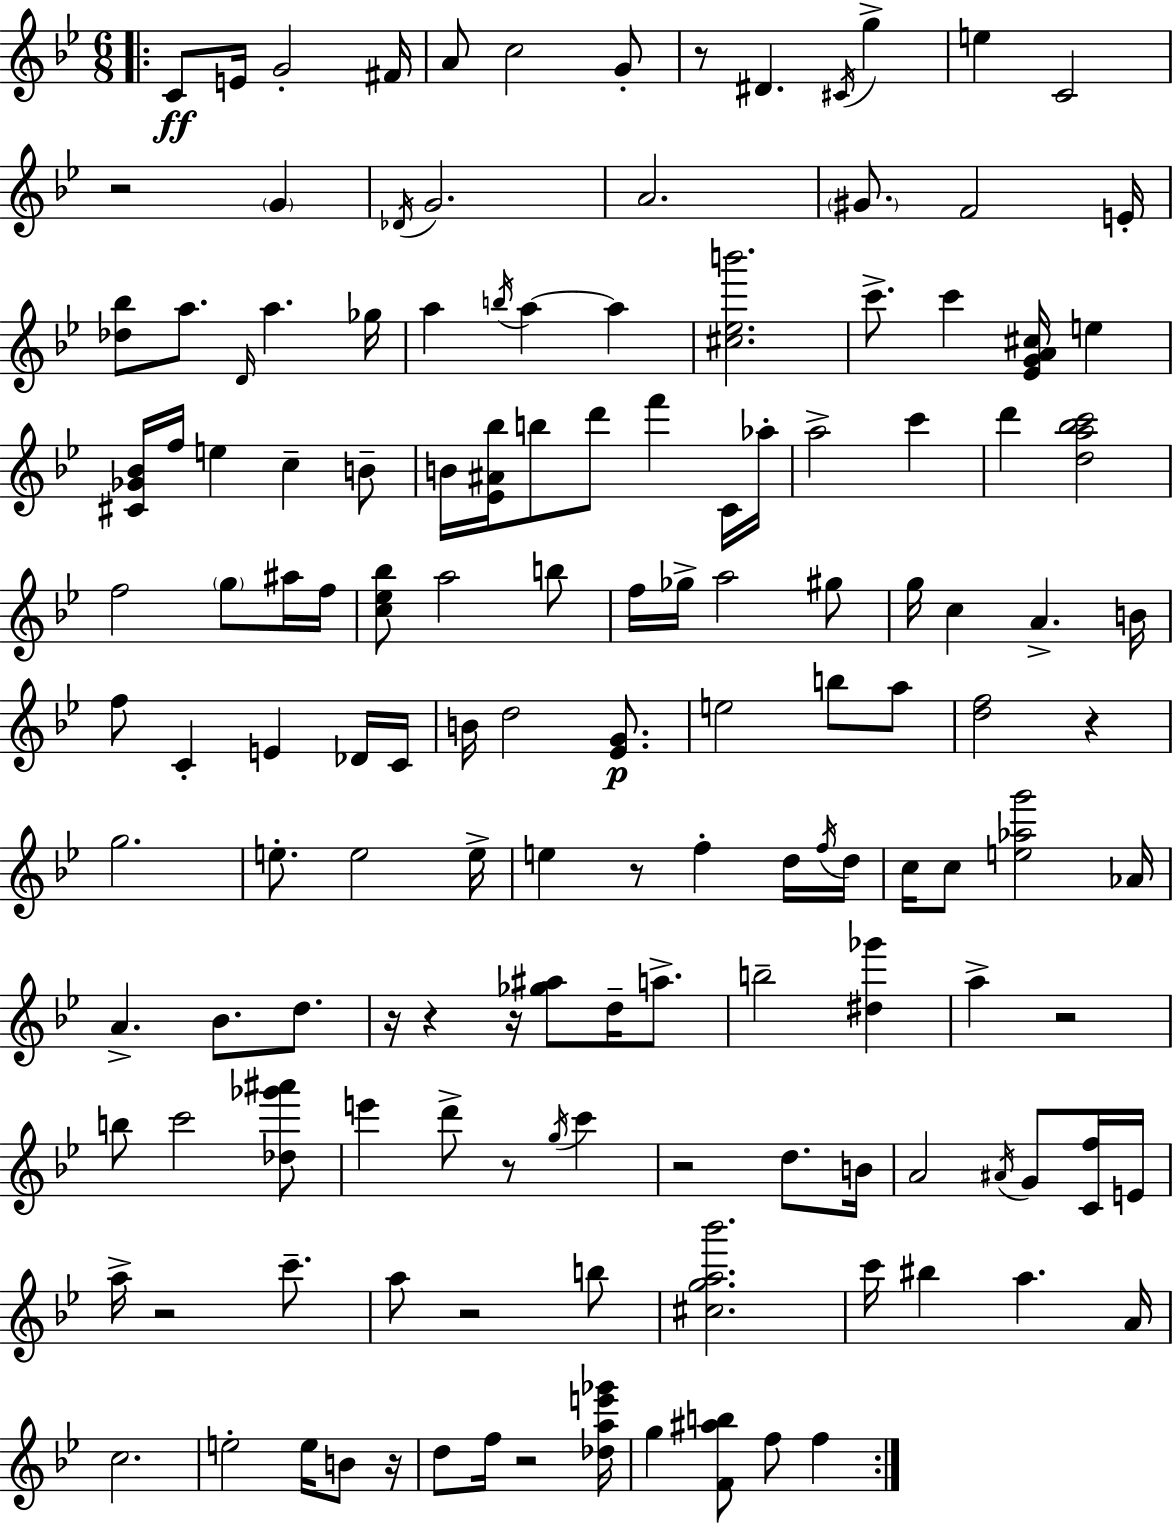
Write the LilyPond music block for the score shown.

{
  \clef treble
  \numericTimeSignature
  \time 6/8
  \key g \minor
  \repeat volta 2 { \bar ".|:" c'8\ff e'16 g'2-. fis'16 | a'8 c''2 g'8-. | r8 dis'4. \acciaccatura { cis'16 } g''4-> | e''4 c'2 | \break r2 \parenthesize g'4 | \acciaccatura { des'16 } g'2. | a'2. | \parenthesize gis'8. f'2 e'16-. | \break <des'' bes''>8 a''8. \grace { d'16 } a''4. ges''16 | a''4 \acciaccatura { b''16 } a''4~ a''4 | <cis'' ees'' b'''>2. | c'''8.-> c'''4 <ees' g' a' cis''>16 e''4 | \break <cis' ges' bes'>16 f''16 e''4 c''4-- b'8-- | b'16 <ees' ais' bes''>16 b''8 d'''8 f'''4 c'16 aes''16-. | a''2-> c'''4 | d'''4 <d'' a'' bes'' c'''>2 | \break f''2 \parenthesize g''8 ais''16 f''16 | <c'' ees'' bes''>8 a''2 b''8 | f''16 ges''16-> a''2 gis''8 | g''16 c''4 a'4.-> b'16 | \break f''8 c'4-. e'4 des'16 c'16 | b'16 d''2 <ees' g'>8.\p | e''2 b''8 a''8 | <d'' f''>2 r4 | \break g''2. | e''8.-. e''2 e''16-> | e''4 r8 f''4-. d''16 \acciaccatura { f''16 } d''16 | c''16 c''8 <e'' aes'' g'''>2 aes'16 | \break a'4.-> bes'8. d''8. | r16 r4 r16 <ges'' ais''>8 d''16-- a''8.-> | b''2-- <dis'' ges'''>4 | a''4-> r2 | \break b''8 c'''2 <des'' ges''' ais'''>8 | e'''4 d'''8-> r8 \acciaccatura { g''16 } c'''4 | r2 d''8. b'16 | a'2 \acciaccatura { ais'16 } g'8 <c' f''>16 e'16 | \break a''16-> r2 c'''8.-- | a''8 r2 b''8 | <cis'' g'' a'' bes'''>2. | c'''16 bis''4 a''4. a'16 | \break c''2. | e''2-. e''16 b'8 r16 | d''8 f''16 r2 <des'' a'' e''' ges'''>16 | g''4 <f' ais'' b''>8 f''8 f''4 | \break }
}